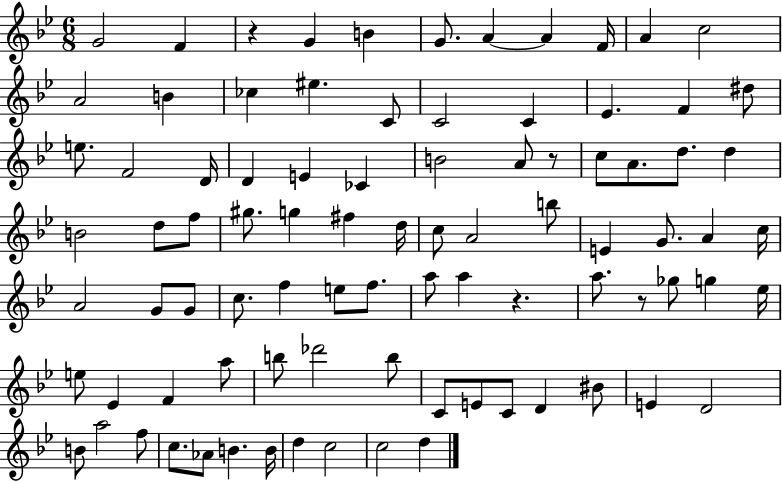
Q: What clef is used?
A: treble